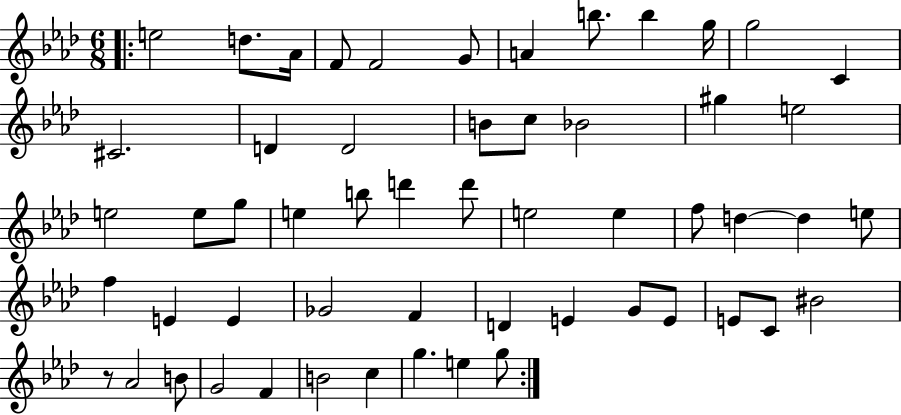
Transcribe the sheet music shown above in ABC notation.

X:1
T:
M:6/8
L:1/8
K:Ab
|: =e4 =d3/2 A/2 | F F4 G | =A2 =b3/2 =b2 g/2 | g4 C2 |
^C6 | =D2 =D4 | =B c _B4 | ^g2 =e4 |
=e4 =e g | =e2 =b =d'2 =d' | =e4 =e2 | f =d2- =d2 =e |
f2 =E2 =E2 | _G4 F2 | =D2 =E2 G =E | =E C ^B4 |
z A4 =B | G4 F2 | =B4 c2 | g3 =e2 g :|